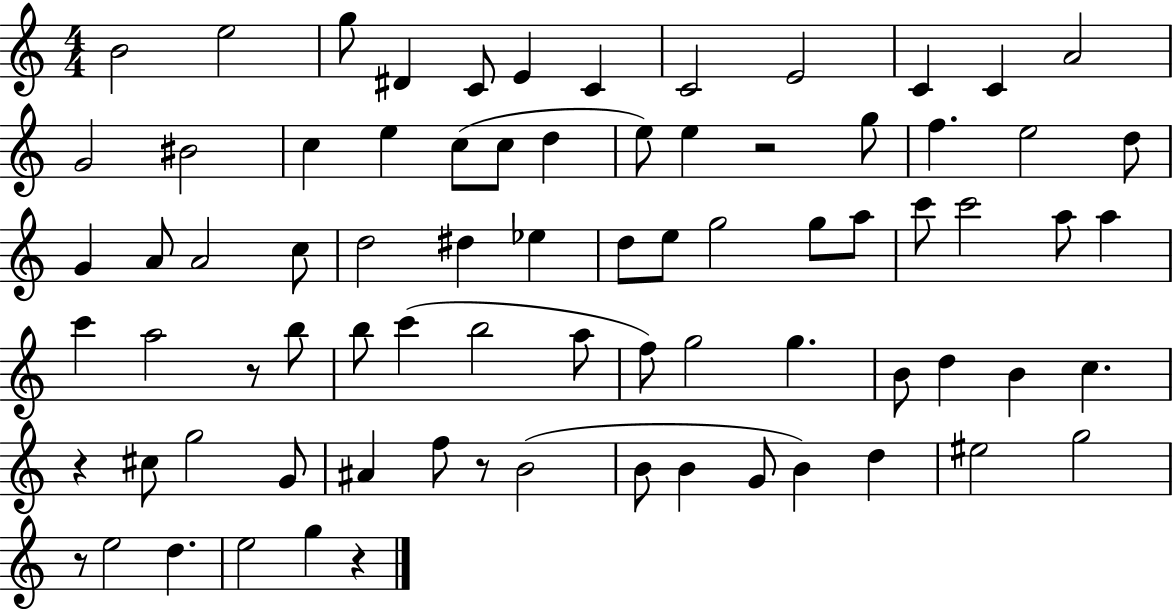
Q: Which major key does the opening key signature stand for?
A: C major